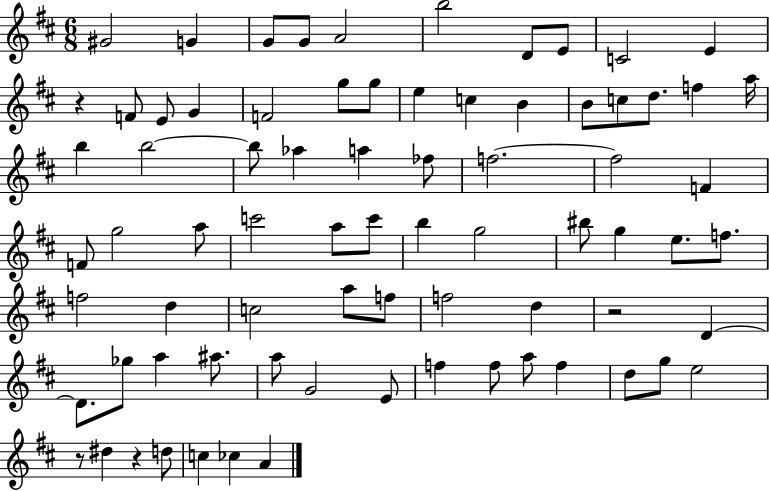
G#4/h G4/q G4/e G4/e A4/h B5/h D4/e E4/e C4/h E4/q R/q F4/e E4/e G4/q F4/h G5/e G5/e E5/q C5/q B4/q B4/e C5/e D5/e. F5/q A5/s B5/q B5/h B5/e Ab5/q A5/q Fb5/e F5/h. F5/h F4/q F4/e G5/h A5/e C6/h A5/e C6/e B5/q G5/h B#5/e G5/q E5/e. F5/e. F5/h D5/q C5/h A5/e F5/e F5/h D5/q R/h D4/q D4/e. Gb5/e A5/q A#5/e. A5/e G4/h E4/e F5/q F5/e A5/e F5/q D5/e G5/e E5/h R/e D#5/q R/q D5/e C5/q Cb5/q A4/q